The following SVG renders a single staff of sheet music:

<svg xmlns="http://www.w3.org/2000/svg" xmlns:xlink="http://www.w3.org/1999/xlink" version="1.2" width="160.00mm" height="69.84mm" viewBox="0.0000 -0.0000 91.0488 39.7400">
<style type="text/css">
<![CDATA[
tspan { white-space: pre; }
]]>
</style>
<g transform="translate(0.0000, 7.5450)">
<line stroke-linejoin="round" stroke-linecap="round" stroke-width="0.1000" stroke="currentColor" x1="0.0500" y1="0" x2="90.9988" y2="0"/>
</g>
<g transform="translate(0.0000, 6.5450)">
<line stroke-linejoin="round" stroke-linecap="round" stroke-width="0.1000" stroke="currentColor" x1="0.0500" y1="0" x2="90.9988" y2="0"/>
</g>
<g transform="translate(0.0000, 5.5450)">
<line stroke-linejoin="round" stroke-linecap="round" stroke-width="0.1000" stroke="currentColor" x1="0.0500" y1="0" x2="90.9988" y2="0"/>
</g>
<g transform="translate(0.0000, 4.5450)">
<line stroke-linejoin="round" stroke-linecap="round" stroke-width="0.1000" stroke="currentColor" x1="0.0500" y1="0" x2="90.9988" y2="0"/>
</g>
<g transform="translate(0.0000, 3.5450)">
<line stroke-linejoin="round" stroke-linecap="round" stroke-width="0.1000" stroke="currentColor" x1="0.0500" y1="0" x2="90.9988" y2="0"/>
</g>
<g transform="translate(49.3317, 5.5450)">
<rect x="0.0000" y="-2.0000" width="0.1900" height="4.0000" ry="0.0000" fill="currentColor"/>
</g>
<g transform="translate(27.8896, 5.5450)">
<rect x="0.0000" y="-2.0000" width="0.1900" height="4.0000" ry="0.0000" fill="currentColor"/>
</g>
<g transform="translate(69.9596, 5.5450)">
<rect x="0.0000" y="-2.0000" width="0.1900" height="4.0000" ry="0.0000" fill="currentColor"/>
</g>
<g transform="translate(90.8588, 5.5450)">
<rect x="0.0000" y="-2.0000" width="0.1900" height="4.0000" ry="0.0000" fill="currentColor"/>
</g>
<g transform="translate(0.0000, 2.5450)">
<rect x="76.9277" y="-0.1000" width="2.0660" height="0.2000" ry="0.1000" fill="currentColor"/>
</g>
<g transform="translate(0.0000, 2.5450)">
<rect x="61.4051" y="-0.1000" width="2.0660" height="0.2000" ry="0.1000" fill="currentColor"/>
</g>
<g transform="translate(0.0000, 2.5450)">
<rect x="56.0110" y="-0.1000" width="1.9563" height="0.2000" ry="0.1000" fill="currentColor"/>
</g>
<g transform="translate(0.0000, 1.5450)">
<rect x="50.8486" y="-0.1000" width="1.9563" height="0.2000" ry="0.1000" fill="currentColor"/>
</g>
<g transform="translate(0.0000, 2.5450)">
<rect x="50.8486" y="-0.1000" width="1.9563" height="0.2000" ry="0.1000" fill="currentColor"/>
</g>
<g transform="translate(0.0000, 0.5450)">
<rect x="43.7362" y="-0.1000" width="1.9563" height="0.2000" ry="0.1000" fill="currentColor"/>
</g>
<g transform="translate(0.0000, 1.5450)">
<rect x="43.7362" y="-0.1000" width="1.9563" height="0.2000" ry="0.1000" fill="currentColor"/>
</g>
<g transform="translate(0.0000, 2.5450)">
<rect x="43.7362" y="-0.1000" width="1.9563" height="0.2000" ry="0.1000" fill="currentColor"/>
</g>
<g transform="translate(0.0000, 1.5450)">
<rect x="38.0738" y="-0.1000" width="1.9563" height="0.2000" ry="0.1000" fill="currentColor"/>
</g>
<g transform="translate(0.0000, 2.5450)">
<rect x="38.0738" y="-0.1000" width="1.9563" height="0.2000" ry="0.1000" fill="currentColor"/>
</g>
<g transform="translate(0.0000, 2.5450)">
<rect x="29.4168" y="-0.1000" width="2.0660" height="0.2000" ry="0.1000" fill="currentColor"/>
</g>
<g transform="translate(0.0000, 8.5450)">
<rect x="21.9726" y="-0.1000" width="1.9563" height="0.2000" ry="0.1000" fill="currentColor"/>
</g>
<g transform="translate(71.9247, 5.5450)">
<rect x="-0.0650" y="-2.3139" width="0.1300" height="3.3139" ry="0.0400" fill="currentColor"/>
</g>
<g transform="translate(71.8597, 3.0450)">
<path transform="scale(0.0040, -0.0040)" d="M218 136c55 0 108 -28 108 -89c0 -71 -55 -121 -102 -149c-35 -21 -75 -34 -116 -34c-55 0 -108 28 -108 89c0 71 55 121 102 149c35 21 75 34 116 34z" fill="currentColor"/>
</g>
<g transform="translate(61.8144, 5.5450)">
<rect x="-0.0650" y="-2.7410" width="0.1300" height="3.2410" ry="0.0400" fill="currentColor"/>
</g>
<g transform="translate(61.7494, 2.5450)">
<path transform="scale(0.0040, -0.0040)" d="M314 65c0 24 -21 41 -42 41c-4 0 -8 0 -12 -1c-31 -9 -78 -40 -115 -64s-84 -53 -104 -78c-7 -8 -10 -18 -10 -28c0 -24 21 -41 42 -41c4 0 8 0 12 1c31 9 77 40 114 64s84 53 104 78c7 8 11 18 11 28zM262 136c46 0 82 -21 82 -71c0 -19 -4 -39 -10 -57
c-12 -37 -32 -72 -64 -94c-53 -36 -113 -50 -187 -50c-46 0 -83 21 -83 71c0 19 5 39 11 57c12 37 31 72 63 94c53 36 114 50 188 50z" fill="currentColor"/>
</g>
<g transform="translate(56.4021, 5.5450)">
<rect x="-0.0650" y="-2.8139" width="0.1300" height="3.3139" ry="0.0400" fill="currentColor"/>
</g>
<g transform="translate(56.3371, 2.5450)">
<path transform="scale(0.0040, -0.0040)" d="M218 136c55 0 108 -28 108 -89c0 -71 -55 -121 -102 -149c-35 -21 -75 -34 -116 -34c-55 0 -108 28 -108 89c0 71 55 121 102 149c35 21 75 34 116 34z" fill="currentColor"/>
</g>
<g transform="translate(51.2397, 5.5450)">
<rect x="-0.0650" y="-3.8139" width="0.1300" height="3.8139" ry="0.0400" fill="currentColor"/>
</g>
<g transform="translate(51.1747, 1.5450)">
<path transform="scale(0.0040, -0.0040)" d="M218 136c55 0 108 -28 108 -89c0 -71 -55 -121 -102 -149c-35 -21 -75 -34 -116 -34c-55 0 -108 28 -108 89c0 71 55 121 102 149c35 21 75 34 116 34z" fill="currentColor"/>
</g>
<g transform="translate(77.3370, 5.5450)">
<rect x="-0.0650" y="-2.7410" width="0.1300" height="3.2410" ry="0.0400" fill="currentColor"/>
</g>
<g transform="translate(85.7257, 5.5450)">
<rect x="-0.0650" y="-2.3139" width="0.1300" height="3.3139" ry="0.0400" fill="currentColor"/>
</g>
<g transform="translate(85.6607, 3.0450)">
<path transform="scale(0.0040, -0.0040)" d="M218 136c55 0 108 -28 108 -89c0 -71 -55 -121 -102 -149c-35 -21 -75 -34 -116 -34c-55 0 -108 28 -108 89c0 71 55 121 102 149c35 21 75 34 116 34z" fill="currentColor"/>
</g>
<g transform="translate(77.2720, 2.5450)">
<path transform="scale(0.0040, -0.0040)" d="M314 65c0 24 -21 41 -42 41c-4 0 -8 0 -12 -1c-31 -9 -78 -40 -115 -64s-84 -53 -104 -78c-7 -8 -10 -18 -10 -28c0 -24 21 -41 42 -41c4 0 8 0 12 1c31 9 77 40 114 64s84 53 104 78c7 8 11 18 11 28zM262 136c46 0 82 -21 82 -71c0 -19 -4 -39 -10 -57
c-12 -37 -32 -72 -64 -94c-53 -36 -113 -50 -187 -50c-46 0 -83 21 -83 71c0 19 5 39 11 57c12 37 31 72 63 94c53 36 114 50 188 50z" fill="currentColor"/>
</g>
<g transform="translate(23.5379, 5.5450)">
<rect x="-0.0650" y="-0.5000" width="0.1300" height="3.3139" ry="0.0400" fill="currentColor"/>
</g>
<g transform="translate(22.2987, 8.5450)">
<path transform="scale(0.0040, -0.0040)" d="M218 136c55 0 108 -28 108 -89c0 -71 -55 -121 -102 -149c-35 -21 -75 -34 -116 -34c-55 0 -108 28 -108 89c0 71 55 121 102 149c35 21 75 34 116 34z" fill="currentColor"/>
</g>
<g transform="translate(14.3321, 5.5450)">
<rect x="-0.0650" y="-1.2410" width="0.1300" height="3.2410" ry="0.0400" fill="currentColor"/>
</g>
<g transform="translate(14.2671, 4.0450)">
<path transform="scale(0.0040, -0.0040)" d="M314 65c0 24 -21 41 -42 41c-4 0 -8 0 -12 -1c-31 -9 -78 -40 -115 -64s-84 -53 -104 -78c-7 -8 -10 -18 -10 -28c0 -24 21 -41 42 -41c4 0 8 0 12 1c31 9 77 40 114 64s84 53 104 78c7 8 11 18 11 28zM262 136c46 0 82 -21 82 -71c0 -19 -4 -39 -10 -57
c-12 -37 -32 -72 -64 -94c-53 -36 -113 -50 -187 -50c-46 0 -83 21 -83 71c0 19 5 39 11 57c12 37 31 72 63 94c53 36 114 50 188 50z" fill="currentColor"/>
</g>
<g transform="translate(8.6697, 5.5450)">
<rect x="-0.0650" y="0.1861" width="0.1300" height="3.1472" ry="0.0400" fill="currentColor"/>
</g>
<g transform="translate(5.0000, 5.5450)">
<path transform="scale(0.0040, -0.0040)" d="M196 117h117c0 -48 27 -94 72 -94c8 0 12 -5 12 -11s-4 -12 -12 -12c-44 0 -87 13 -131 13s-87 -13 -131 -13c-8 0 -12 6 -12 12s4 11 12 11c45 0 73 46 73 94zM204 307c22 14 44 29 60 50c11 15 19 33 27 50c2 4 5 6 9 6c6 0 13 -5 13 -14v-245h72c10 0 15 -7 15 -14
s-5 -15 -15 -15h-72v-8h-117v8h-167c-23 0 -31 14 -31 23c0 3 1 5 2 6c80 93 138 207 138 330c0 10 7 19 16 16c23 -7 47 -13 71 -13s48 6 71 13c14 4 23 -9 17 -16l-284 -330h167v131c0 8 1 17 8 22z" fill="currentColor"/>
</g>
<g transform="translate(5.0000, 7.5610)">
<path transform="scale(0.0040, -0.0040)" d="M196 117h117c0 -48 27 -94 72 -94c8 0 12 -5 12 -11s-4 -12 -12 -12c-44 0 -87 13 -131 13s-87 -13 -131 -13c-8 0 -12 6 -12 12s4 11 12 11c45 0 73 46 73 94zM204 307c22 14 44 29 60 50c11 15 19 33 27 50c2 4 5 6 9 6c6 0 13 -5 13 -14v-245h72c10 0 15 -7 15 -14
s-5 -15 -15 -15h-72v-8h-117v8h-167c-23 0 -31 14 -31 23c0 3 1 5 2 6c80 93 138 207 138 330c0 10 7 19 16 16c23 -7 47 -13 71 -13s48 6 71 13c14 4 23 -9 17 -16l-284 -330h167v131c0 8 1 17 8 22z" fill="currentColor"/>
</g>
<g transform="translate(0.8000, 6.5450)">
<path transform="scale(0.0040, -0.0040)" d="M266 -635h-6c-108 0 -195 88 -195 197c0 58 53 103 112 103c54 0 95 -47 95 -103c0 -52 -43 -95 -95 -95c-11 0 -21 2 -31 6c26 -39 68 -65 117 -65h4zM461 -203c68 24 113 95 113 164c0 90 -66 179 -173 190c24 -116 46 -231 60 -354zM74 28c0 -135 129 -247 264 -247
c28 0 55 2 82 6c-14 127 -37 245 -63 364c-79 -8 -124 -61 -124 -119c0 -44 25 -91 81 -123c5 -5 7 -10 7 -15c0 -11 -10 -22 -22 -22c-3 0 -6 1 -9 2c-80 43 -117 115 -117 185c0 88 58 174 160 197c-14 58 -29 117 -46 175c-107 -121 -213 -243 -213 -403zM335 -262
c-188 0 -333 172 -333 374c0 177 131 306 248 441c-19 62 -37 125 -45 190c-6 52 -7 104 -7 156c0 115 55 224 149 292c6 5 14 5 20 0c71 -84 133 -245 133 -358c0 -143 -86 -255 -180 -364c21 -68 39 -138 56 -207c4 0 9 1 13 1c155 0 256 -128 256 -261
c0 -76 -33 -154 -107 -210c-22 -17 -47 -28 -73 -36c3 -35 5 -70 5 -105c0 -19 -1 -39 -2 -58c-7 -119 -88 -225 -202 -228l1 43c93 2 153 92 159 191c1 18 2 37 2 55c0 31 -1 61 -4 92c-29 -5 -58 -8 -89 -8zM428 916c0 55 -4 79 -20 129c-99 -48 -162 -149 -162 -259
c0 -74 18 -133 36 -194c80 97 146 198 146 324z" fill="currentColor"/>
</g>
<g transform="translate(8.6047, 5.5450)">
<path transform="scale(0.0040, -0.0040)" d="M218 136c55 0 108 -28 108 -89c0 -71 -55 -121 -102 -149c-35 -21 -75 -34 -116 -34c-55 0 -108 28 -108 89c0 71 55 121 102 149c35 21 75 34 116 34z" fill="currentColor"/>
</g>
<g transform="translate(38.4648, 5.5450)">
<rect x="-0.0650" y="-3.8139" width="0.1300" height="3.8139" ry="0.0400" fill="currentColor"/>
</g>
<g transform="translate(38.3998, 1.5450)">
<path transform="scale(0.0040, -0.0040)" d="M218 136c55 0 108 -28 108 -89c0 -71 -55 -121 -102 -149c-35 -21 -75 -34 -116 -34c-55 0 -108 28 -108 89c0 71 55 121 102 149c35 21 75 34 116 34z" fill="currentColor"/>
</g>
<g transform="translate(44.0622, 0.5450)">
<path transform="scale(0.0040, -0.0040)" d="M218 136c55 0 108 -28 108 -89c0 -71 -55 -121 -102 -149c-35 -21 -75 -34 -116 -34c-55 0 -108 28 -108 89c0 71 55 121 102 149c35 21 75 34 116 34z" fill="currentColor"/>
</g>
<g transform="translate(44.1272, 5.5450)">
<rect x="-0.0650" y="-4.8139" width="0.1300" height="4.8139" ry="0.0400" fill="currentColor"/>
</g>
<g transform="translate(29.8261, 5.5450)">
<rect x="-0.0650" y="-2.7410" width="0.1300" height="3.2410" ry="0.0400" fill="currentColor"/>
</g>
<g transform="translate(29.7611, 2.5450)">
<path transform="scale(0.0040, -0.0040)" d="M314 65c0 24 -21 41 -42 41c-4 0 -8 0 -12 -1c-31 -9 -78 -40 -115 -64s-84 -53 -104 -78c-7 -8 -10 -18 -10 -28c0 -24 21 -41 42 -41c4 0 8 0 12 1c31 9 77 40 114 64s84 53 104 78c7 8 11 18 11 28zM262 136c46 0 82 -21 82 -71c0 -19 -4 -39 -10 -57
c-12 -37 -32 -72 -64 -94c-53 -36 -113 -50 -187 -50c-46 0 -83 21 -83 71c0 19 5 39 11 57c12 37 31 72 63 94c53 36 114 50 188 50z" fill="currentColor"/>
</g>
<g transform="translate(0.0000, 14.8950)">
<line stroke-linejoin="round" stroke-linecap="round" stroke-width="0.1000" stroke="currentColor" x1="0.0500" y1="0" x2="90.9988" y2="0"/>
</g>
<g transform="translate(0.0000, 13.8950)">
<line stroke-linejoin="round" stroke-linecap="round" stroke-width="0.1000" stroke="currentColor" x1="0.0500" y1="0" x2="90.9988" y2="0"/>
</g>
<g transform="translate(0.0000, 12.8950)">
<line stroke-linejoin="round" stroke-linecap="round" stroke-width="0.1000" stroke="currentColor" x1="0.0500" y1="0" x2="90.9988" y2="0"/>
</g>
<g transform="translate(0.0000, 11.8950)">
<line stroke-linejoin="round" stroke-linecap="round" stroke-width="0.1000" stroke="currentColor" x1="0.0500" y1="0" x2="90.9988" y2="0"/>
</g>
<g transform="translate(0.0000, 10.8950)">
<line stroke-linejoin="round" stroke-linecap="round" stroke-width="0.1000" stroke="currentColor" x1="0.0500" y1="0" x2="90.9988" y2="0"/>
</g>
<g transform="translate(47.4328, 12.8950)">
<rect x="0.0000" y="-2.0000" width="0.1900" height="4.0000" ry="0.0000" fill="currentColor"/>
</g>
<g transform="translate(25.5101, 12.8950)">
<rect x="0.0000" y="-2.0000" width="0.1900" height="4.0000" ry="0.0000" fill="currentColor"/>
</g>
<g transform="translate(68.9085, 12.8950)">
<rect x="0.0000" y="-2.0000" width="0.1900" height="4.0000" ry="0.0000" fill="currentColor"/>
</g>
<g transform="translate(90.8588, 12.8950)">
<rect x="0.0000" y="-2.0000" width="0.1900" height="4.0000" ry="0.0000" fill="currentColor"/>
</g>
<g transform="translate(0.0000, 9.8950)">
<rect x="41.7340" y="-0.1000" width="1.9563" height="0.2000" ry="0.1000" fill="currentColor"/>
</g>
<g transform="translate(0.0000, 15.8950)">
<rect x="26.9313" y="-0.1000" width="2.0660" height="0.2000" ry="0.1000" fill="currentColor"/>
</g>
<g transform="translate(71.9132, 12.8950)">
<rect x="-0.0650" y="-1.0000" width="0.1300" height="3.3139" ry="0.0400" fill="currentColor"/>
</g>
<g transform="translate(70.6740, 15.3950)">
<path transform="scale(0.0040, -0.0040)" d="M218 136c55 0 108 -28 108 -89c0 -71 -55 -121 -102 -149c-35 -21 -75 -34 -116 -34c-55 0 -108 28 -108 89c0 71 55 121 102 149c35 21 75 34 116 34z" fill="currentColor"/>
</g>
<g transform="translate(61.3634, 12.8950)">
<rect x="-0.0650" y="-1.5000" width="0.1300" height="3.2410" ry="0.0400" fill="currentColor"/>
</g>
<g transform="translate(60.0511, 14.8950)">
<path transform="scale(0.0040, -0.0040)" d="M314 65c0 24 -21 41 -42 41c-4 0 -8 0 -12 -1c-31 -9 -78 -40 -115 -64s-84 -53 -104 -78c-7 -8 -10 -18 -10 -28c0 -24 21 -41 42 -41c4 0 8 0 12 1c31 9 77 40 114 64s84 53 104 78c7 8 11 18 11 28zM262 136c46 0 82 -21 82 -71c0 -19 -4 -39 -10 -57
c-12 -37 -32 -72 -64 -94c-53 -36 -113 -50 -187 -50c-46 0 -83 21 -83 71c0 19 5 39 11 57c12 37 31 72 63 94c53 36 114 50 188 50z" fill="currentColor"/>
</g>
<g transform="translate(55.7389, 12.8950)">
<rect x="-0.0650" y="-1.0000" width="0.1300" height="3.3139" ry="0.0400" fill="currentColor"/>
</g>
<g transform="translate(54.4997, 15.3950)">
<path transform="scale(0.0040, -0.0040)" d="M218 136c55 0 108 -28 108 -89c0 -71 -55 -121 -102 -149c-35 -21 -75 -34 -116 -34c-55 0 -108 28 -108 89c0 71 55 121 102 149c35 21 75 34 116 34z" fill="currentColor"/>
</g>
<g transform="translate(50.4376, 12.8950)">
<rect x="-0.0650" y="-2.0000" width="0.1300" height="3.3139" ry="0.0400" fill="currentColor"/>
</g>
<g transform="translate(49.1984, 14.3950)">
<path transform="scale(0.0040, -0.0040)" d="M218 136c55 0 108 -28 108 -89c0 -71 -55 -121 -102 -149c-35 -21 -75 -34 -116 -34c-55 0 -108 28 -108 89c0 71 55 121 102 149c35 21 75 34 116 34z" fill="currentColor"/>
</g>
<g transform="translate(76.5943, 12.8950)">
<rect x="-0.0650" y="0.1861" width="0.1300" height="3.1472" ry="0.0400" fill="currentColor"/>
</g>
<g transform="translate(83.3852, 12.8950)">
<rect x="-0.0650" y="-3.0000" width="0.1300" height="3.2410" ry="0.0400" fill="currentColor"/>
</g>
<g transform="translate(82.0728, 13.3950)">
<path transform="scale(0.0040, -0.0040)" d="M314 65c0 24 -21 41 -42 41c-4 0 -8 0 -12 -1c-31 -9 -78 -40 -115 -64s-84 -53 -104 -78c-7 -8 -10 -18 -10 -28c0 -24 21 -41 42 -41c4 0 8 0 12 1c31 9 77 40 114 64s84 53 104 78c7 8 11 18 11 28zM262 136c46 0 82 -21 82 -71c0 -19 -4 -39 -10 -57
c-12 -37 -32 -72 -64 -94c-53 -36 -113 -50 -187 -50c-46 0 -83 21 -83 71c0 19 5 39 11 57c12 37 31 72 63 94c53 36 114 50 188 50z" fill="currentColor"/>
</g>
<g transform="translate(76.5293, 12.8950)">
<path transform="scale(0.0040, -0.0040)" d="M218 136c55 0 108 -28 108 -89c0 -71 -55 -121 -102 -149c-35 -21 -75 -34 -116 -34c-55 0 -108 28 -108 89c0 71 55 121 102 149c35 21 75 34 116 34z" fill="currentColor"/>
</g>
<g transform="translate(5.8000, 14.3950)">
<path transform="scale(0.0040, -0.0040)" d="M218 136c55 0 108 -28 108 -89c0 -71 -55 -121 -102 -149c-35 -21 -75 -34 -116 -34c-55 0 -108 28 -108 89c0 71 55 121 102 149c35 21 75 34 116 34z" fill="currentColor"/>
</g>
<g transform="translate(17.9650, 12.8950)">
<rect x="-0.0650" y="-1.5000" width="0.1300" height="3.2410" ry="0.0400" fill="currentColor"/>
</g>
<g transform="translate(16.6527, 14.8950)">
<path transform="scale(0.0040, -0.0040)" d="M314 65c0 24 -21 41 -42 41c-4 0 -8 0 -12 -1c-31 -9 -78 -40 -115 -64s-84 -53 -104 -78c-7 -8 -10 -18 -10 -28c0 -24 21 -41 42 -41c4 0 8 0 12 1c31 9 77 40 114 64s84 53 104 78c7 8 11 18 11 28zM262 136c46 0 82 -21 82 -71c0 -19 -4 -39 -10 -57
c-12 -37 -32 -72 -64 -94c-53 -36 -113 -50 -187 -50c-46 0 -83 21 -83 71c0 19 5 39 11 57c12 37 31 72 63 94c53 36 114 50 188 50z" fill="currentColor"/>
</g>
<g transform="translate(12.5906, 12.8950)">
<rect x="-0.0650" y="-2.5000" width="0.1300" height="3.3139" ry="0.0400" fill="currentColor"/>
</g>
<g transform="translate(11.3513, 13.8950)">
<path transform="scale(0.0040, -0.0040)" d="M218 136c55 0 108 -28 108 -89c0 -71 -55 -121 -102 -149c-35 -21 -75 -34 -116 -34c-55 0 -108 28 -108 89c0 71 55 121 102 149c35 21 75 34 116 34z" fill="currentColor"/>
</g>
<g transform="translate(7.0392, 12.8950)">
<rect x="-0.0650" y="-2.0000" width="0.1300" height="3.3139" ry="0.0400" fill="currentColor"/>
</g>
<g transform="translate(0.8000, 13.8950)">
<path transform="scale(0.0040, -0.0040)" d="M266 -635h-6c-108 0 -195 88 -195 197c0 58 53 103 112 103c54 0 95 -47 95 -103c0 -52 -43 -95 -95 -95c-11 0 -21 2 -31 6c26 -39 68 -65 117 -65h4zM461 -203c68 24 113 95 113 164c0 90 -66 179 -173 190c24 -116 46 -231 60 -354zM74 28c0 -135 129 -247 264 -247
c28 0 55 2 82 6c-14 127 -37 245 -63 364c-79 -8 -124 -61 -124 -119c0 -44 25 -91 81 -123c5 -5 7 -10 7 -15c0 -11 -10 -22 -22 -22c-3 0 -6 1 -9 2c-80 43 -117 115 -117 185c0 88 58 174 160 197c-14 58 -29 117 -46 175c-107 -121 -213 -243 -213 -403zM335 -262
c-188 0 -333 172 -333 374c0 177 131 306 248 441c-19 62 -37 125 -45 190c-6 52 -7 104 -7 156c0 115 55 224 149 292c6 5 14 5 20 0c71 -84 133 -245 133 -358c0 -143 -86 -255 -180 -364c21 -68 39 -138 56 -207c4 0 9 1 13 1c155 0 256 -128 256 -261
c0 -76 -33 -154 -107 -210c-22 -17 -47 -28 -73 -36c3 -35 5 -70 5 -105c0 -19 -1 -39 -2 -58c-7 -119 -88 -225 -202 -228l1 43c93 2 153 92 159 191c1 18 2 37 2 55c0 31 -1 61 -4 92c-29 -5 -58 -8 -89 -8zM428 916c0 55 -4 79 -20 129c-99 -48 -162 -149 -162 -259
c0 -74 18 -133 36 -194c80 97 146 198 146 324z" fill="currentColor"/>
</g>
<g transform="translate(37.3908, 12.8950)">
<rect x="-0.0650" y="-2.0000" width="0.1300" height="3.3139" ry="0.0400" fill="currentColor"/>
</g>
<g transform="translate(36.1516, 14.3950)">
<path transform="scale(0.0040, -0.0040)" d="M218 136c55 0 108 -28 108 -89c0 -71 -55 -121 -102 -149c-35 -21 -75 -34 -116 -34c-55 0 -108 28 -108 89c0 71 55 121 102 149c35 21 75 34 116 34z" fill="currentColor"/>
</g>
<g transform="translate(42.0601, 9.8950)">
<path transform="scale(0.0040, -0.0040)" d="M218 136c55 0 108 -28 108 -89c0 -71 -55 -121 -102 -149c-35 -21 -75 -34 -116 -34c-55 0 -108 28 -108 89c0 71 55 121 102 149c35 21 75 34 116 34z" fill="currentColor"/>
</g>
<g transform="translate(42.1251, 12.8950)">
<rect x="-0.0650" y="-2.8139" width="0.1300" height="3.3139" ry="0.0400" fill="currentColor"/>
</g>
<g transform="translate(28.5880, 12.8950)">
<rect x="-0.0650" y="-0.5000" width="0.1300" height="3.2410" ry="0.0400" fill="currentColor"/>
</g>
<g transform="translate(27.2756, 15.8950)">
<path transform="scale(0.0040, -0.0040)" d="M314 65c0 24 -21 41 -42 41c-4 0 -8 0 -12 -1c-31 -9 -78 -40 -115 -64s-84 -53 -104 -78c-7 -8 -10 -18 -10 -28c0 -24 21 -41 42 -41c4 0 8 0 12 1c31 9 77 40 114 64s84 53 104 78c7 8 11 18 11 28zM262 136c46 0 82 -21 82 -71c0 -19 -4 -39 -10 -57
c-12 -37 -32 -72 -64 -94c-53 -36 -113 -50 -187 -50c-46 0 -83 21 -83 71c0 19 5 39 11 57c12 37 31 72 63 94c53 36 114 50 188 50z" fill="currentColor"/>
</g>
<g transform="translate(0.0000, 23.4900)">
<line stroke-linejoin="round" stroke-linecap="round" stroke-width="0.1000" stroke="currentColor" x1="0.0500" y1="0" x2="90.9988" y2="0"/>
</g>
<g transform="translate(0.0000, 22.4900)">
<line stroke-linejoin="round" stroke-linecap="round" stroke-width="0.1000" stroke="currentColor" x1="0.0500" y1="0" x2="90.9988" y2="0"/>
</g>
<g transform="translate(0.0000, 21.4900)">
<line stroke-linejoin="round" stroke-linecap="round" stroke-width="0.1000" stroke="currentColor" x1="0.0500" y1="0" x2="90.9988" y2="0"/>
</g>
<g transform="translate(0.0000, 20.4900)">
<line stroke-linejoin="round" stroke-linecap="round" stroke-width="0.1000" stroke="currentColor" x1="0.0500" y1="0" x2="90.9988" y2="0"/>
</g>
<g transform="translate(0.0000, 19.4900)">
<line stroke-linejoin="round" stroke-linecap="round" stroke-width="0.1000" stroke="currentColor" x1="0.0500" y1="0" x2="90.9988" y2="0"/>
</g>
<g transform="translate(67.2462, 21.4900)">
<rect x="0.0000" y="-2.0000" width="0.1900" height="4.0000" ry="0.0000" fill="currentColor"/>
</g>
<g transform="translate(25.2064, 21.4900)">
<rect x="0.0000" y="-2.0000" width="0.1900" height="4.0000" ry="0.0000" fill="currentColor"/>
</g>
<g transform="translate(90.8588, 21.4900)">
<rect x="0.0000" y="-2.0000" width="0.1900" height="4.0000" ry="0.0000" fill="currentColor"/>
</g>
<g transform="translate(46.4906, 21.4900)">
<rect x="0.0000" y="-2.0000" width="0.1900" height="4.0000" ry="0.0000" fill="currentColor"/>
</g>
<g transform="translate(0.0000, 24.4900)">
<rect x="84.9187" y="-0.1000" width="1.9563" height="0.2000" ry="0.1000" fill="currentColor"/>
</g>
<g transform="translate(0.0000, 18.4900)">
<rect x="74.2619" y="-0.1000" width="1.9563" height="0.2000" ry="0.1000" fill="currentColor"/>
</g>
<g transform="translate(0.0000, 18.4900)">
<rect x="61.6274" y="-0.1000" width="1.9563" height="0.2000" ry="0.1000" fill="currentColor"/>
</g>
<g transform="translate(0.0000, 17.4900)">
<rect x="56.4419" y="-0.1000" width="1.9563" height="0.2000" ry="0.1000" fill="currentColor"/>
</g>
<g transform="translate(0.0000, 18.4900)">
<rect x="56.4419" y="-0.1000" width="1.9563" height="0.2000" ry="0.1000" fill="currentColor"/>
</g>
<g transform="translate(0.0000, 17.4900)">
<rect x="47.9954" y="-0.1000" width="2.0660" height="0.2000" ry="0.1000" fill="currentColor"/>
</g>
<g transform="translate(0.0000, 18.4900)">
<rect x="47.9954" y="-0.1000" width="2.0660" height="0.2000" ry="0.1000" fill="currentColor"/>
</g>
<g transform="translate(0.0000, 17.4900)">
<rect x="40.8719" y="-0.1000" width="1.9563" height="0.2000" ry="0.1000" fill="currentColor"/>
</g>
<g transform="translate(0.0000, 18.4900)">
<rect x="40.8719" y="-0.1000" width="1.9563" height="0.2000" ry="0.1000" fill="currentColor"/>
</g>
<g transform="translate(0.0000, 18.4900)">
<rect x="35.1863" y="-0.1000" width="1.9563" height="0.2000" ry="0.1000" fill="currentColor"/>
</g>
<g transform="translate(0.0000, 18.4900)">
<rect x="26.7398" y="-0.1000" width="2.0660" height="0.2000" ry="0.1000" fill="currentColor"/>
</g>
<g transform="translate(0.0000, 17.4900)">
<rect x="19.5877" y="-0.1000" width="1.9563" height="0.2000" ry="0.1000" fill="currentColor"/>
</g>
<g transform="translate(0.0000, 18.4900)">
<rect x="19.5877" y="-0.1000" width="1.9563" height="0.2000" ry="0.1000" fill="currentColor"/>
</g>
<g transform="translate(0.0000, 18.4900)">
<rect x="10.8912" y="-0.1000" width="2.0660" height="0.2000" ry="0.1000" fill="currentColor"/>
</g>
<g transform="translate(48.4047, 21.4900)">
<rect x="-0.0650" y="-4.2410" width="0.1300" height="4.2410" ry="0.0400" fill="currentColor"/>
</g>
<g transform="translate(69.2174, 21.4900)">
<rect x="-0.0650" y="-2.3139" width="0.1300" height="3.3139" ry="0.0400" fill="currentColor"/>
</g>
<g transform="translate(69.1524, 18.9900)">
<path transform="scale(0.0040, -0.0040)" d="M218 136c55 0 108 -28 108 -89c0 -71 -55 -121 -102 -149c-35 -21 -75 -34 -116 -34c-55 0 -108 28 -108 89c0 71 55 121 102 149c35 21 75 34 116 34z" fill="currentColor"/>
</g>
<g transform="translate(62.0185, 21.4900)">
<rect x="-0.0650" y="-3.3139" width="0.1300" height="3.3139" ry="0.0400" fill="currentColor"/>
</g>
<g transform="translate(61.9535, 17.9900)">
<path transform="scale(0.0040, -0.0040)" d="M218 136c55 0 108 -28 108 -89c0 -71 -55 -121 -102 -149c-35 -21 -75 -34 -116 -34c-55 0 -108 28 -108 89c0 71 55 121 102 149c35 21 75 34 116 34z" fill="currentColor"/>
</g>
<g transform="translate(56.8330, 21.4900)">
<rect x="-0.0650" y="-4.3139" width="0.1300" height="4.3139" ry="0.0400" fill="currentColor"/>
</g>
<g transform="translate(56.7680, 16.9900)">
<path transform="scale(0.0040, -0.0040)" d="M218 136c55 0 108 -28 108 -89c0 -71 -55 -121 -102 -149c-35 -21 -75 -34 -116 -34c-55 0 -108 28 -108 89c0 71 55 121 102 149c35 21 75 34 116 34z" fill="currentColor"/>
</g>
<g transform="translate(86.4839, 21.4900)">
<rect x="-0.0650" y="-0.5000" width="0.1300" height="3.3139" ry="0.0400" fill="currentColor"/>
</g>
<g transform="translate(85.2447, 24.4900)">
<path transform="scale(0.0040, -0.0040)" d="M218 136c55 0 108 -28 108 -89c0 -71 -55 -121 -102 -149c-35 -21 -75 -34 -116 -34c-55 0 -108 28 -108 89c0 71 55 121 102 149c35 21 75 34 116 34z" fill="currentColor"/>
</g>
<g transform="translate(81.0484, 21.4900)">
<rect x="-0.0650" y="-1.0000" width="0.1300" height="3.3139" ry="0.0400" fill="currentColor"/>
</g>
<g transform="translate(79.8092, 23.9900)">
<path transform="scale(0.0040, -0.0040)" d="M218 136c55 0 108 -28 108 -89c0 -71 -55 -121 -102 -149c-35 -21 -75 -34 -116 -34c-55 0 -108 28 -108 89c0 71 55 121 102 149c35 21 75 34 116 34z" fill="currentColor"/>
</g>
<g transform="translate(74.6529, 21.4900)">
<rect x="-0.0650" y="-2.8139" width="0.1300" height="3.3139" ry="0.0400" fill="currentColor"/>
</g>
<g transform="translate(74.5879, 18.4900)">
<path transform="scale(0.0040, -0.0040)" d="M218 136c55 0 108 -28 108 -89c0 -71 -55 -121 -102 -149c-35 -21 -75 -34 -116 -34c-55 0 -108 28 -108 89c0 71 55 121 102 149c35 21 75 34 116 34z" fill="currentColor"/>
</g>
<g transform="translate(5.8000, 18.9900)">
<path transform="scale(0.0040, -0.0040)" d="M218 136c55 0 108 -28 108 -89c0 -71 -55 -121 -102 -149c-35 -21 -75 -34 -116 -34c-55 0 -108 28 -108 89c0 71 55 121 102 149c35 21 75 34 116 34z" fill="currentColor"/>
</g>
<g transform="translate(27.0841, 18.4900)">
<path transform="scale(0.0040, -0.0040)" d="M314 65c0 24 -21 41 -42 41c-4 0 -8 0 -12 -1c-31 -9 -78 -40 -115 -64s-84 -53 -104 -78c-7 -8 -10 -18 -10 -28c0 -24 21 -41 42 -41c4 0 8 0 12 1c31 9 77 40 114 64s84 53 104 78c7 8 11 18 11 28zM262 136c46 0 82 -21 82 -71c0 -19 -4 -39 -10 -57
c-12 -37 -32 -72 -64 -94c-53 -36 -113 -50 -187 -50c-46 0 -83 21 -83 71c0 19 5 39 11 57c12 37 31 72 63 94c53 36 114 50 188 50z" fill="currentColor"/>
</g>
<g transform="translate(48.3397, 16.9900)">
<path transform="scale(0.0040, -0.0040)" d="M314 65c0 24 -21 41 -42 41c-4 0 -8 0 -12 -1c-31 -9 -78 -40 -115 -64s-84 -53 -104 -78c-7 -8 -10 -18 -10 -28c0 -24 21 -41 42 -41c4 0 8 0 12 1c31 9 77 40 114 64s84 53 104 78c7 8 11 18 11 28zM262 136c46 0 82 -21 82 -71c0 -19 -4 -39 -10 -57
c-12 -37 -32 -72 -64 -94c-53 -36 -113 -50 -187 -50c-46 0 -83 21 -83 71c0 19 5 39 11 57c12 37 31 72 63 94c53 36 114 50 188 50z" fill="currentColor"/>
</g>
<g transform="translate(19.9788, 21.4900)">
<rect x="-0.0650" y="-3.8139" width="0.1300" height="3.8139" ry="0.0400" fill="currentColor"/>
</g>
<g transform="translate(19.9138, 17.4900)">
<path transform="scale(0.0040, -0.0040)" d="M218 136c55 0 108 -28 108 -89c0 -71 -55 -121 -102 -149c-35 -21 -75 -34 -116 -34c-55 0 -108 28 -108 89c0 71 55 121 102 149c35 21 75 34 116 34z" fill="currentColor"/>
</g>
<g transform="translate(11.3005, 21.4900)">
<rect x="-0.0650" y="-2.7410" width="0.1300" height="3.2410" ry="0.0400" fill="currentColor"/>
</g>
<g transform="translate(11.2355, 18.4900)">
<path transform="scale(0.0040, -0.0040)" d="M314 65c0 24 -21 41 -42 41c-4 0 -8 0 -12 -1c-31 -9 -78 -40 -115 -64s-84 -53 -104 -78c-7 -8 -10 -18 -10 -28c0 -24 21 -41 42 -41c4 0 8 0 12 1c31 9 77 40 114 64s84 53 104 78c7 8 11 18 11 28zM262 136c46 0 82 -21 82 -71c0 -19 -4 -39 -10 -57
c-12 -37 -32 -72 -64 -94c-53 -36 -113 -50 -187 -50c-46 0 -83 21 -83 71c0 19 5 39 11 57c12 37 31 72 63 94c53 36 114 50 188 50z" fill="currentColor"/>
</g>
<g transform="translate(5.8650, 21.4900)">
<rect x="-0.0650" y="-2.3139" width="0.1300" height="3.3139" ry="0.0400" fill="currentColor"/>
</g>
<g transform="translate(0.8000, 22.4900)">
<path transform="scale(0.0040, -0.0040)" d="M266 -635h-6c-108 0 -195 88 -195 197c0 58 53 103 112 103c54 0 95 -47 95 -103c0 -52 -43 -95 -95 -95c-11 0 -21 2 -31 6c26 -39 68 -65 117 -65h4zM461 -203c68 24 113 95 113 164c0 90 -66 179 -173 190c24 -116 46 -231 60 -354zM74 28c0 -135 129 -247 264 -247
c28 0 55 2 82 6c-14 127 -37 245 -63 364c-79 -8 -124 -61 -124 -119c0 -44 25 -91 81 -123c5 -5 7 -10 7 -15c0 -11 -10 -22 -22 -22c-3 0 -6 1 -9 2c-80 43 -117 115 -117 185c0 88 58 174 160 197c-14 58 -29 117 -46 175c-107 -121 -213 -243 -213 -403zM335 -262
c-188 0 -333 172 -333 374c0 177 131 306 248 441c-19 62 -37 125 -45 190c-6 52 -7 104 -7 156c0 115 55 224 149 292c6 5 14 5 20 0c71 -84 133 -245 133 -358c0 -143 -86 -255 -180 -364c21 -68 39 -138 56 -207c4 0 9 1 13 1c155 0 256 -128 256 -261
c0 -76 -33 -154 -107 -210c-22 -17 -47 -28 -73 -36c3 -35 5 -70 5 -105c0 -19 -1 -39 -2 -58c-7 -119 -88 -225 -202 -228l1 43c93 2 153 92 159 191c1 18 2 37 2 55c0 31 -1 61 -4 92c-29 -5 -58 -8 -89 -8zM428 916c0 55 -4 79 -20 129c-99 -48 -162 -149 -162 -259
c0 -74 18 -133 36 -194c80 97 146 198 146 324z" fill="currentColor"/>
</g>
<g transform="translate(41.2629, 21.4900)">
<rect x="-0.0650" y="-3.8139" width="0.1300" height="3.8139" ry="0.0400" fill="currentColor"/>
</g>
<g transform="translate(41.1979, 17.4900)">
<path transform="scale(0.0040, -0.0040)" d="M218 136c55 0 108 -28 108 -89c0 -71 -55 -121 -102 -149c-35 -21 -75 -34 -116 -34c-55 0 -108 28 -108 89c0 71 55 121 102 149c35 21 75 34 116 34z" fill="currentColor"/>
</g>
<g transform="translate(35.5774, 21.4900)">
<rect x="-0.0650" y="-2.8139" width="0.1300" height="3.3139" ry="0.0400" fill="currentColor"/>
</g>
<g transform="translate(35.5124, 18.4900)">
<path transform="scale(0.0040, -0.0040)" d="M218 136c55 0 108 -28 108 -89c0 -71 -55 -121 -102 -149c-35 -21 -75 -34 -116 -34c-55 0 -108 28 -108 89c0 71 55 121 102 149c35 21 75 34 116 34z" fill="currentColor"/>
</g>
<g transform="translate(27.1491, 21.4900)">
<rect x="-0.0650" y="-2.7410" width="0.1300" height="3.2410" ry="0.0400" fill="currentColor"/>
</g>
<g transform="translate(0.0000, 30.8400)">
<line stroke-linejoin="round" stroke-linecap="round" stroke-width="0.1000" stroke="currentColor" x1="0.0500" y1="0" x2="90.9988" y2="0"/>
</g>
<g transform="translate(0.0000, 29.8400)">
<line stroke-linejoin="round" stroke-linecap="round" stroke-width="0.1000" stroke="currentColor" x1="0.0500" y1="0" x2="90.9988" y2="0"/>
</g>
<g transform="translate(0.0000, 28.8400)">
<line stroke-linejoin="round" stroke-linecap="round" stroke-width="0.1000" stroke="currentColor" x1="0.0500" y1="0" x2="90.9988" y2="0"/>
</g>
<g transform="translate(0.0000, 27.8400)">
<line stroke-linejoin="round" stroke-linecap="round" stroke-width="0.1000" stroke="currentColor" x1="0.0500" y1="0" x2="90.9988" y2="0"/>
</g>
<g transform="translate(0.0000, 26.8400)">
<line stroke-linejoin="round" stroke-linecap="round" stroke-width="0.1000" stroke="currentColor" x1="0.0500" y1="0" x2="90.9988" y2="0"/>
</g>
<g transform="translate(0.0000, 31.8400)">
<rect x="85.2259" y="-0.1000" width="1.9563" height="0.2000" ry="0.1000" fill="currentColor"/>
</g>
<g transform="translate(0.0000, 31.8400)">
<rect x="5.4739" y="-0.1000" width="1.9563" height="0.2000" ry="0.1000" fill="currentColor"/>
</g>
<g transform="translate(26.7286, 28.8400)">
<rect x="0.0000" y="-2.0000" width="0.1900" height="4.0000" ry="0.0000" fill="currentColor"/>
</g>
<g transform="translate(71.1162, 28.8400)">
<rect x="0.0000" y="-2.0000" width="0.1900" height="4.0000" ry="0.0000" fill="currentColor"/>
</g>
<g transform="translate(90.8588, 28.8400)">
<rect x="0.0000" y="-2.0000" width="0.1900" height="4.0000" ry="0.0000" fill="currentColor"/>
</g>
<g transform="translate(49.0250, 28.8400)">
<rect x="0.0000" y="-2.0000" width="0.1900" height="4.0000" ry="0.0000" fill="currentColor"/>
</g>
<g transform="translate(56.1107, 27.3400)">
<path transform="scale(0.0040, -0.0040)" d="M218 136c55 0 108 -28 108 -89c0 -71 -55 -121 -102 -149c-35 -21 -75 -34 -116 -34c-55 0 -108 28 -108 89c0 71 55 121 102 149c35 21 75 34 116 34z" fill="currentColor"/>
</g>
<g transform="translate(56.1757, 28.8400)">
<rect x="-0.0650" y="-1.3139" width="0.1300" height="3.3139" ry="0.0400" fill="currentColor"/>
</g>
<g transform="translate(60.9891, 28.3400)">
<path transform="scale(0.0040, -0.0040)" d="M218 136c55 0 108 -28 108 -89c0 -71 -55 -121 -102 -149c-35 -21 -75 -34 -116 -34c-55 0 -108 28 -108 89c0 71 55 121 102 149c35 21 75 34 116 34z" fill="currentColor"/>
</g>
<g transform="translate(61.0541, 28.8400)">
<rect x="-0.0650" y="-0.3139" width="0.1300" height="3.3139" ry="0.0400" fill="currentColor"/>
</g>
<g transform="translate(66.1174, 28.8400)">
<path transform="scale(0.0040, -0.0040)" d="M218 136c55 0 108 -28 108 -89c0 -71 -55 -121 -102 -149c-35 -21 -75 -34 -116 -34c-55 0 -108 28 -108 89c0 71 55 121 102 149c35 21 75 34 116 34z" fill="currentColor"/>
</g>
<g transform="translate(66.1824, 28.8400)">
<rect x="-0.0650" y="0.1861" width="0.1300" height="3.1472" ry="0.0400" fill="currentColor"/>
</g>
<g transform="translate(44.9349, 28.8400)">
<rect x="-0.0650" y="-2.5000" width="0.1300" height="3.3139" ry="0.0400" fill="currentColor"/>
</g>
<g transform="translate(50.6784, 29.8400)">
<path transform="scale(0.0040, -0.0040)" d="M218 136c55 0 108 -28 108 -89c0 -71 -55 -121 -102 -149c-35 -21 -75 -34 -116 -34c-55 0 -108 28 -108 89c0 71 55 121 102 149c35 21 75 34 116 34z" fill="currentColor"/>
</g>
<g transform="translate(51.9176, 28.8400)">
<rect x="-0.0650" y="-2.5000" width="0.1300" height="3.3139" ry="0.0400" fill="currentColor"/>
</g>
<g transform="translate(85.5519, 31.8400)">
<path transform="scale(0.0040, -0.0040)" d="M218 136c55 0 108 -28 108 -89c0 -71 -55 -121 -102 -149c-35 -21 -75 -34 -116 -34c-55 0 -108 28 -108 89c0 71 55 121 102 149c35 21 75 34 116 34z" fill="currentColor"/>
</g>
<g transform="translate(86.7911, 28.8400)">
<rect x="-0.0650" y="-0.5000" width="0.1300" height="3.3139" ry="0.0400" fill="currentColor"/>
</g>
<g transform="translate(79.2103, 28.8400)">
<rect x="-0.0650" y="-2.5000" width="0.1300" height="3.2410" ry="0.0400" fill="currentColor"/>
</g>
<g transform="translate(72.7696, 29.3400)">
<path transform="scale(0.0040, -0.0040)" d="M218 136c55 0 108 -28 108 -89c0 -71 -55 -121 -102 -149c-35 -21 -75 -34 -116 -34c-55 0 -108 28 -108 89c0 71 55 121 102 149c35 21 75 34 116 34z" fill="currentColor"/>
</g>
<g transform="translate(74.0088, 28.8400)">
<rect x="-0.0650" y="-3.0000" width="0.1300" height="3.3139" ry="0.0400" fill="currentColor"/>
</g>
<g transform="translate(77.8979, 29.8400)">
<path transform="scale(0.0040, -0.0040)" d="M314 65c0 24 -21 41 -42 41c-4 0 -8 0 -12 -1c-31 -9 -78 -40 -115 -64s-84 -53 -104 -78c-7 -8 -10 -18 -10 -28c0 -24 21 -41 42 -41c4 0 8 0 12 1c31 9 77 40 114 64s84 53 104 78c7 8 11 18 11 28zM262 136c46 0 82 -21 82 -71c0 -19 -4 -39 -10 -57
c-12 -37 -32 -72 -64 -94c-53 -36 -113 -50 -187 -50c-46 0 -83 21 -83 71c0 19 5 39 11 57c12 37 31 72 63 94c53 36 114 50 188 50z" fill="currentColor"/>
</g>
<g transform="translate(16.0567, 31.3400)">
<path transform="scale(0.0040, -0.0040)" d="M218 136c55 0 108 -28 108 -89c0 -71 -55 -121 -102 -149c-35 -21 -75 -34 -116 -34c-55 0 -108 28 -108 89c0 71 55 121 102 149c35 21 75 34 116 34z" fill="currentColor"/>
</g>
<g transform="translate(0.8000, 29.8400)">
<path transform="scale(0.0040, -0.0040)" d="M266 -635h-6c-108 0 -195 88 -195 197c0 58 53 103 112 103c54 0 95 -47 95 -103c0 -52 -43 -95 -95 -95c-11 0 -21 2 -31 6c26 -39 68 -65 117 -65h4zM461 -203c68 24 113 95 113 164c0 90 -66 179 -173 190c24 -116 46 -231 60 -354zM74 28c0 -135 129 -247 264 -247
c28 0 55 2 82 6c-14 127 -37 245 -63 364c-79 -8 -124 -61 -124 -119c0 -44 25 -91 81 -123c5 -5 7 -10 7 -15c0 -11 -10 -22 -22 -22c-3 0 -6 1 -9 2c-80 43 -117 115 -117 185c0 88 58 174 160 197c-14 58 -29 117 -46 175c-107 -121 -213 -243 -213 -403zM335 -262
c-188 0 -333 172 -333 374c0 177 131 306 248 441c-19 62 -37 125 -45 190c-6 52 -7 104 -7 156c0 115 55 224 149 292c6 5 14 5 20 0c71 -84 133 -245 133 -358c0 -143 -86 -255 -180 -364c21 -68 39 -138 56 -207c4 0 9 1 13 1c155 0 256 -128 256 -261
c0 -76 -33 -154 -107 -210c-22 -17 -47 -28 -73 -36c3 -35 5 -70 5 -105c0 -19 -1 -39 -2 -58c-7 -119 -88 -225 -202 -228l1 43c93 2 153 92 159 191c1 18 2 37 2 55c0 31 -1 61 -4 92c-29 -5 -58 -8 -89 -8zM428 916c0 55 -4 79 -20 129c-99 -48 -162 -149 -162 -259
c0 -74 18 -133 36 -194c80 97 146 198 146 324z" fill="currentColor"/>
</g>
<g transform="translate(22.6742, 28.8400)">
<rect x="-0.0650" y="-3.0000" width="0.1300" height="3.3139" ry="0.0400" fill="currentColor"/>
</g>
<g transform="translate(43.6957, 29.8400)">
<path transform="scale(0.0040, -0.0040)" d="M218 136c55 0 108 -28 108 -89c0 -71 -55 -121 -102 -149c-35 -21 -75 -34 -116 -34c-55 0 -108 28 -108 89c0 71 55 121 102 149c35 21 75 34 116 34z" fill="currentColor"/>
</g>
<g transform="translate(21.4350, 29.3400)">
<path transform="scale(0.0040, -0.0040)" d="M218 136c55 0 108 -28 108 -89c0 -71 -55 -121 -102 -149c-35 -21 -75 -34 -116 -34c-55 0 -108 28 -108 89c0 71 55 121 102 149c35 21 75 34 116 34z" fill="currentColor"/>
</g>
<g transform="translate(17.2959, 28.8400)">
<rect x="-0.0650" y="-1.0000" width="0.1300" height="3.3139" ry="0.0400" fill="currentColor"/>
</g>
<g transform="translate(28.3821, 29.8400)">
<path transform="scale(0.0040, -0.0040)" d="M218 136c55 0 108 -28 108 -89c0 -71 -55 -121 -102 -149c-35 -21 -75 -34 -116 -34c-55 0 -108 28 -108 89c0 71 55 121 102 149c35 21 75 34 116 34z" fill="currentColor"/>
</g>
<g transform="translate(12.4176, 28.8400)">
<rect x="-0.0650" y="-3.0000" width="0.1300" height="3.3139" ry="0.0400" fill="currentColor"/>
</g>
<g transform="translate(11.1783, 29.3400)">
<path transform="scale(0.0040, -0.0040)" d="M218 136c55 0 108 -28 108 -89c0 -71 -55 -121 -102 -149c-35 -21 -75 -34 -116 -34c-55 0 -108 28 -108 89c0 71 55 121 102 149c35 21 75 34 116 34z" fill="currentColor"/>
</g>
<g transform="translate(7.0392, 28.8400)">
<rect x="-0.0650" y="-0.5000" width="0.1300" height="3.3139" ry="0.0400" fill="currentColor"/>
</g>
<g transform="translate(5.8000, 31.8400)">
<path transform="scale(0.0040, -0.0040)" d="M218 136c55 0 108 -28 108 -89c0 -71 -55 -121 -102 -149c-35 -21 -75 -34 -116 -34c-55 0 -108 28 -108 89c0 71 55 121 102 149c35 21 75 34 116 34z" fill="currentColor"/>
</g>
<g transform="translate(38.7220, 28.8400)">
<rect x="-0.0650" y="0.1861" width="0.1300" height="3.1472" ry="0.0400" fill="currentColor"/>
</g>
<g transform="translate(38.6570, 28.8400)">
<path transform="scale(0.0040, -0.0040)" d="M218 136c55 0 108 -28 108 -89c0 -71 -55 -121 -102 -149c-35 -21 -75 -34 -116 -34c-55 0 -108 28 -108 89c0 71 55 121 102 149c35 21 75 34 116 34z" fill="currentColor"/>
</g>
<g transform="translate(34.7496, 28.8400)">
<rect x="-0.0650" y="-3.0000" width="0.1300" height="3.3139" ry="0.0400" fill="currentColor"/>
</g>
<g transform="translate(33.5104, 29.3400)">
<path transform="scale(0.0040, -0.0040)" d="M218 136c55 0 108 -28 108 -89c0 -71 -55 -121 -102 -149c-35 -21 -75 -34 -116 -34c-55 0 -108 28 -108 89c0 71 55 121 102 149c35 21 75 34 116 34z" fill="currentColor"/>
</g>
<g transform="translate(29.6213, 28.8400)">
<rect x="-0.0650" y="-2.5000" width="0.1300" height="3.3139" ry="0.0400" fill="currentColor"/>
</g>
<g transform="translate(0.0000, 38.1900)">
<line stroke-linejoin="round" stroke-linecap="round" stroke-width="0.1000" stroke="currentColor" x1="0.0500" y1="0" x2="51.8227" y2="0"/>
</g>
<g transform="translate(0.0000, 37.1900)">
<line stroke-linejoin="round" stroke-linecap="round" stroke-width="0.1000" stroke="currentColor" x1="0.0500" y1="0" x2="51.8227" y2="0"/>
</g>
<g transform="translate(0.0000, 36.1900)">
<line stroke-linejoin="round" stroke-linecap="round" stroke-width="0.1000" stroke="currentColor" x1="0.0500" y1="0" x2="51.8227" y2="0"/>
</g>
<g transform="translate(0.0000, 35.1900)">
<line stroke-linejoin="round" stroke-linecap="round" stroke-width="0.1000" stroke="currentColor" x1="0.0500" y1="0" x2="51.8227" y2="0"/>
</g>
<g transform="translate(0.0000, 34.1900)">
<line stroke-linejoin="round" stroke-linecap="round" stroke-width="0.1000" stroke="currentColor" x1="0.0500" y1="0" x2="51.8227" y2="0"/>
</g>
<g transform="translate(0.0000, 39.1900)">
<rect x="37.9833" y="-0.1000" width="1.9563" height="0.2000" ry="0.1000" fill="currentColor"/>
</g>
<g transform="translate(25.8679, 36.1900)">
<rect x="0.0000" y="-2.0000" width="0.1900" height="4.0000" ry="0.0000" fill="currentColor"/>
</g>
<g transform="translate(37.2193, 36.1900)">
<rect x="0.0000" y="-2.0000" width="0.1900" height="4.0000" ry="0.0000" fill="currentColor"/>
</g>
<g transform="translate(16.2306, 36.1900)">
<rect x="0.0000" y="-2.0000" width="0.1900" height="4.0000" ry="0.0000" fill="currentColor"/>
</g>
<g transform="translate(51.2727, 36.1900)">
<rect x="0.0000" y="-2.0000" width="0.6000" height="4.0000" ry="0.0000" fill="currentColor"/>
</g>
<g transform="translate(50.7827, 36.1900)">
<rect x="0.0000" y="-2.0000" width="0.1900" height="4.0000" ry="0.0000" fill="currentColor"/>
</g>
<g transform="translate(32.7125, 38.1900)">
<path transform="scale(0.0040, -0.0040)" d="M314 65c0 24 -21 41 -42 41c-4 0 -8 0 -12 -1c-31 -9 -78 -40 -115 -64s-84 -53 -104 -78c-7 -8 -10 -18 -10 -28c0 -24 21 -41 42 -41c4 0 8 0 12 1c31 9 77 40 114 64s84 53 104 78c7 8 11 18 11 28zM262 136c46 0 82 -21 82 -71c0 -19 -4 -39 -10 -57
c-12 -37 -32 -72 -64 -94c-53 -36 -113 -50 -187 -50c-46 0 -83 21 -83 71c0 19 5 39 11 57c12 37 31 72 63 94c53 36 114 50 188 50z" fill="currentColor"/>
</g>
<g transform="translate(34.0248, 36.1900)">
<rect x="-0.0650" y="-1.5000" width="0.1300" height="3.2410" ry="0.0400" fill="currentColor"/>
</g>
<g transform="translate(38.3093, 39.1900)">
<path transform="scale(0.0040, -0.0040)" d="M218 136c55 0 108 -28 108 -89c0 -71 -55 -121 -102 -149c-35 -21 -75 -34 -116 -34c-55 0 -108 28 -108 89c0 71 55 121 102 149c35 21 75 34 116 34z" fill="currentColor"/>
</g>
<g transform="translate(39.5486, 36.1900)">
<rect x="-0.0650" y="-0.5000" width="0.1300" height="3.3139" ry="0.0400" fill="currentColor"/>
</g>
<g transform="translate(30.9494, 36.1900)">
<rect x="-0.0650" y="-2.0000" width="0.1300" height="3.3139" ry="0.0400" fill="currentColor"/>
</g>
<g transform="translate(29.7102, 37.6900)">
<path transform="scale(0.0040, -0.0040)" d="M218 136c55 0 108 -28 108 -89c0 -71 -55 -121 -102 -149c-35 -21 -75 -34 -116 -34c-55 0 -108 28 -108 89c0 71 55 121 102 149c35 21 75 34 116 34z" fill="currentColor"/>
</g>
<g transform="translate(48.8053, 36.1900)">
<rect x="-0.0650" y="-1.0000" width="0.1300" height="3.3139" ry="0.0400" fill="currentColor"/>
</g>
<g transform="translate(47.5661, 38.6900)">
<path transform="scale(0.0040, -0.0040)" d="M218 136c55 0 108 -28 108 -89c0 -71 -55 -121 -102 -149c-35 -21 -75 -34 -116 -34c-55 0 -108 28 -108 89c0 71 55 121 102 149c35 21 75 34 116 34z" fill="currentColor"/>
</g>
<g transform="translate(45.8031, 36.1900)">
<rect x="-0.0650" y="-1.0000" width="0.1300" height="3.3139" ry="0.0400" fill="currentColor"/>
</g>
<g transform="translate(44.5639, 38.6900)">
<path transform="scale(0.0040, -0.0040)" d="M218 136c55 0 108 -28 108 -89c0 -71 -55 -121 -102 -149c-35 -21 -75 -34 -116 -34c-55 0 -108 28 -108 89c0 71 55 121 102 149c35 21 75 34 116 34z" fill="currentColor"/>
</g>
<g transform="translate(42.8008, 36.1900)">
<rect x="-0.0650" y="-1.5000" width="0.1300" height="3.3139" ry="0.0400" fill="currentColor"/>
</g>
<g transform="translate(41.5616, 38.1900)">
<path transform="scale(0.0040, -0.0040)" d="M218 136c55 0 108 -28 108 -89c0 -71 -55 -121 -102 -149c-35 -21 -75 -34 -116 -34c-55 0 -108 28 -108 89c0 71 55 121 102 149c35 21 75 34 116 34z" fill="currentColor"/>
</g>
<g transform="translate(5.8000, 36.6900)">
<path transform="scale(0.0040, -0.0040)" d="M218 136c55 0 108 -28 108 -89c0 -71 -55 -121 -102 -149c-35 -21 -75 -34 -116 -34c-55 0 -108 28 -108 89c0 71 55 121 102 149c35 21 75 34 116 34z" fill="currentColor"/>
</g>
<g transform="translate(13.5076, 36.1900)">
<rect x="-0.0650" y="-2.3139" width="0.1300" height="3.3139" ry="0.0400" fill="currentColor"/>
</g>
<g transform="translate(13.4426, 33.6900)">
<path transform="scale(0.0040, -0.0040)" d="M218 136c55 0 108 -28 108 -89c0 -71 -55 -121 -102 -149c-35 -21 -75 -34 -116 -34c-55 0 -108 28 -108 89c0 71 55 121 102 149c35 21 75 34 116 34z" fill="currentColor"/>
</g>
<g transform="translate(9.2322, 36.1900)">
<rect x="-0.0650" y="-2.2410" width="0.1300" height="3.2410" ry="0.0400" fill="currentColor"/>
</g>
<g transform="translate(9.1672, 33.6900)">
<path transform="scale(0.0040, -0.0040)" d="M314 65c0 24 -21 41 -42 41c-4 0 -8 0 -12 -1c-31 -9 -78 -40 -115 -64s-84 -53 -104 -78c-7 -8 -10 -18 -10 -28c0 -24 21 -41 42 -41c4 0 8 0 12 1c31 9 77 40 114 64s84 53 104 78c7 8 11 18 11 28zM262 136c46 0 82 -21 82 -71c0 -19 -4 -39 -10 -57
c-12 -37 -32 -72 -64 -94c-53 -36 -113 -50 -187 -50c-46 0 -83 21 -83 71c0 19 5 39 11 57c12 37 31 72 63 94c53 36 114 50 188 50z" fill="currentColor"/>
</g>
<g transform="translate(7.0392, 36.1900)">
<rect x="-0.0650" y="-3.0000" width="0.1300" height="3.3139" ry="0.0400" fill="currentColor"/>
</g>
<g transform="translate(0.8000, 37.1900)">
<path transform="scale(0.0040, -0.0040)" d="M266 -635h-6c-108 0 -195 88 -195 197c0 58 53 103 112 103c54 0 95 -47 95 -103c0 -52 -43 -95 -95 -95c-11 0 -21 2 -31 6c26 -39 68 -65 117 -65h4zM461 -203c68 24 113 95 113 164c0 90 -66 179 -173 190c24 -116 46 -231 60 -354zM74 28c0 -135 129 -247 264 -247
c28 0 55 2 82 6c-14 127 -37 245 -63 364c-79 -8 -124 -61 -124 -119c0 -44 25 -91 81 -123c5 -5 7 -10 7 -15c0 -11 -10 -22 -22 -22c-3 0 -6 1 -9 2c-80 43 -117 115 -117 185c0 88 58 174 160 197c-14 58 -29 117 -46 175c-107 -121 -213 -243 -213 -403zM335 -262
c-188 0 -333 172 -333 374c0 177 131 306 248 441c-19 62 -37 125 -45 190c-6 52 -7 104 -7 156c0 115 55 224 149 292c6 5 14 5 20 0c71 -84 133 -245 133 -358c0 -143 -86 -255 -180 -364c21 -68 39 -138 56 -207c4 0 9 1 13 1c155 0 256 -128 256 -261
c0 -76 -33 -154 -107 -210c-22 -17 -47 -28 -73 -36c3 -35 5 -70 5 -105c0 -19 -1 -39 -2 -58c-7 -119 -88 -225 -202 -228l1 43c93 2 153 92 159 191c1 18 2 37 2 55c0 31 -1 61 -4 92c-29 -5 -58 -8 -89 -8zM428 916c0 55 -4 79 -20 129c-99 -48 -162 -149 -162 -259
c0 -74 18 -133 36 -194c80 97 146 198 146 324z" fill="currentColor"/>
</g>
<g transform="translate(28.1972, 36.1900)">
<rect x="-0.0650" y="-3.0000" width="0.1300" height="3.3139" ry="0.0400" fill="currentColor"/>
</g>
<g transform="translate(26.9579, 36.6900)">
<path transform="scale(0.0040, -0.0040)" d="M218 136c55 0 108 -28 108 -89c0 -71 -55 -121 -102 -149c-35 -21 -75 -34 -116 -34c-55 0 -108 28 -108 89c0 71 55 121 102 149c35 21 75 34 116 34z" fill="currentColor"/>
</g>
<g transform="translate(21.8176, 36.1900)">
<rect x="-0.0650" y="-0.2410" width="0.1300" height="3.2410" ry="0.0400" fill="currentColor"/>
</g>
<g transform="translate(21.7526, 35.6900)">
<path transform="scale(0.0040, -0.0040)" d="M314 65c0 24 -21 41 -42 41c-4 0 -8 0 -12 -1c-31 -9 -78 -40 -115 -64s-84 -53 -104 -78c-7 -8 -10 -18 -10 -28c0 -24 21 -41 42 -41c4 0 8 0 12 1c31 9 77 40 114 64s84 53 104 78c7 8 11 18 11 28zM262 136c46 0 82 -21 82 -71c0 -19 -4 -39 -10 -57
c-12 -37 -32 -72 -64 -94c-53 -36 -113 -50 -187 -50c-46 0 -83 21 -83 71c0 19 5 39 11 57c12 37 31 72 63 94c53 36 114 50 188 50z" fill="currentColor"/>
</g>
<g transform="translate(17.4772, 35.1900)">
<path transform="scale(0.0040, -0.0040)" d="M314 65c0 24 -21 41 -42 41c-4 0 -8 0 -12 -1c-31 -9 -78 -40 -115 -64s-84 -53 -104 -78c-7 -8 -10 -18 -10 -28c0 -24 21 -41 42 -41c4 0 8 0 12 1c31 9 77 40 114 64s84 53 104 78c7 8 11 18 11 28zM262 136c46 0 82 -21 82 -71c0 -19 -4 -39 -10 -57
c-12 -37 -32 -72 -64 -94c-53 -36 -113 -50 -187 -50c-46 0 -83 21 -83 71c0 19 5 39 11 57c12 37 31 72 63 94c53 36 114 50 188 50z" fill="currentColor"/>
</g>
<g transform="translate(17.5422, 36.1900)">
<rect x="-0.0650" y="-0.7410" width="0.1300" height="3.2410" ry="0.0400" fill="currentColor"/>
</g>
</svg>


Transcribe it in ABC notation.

X:1
T:
M:4/4
L:1/8
K:C
B2 e4 C2 | a4 c'2 e'2 | c'2 a2 a4 | g2 a4 g2 |
F2 G2 E4 | C4 F2 a2 | F2 D2 E4 | D2 B2 A4 |
g2 a4 c'2 | a4 a2 c'2 | d'4 d'2 b2 | g2 a2 D2 C2 |
C2 A2 D2 A2 | G2 A2 B2 G2 | G2 e2 c2 B2 | A2 G4 C2 |
A2 g4 g2 | d4 c4 | A2 F2 E4 | C2 E2 D2 D2 |]